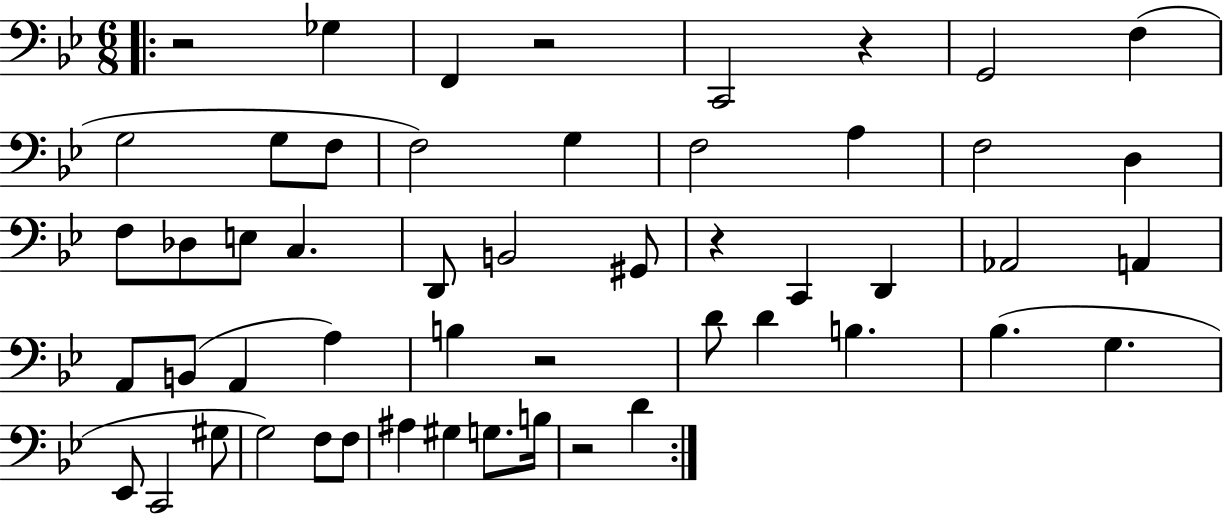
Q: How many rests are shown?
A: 6